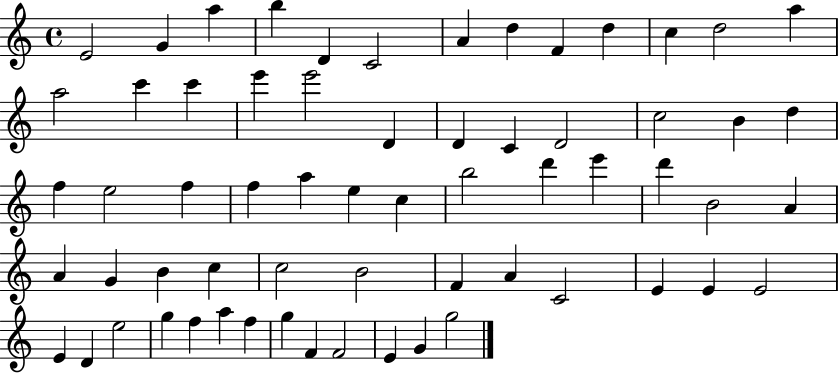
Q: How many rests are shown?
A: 0